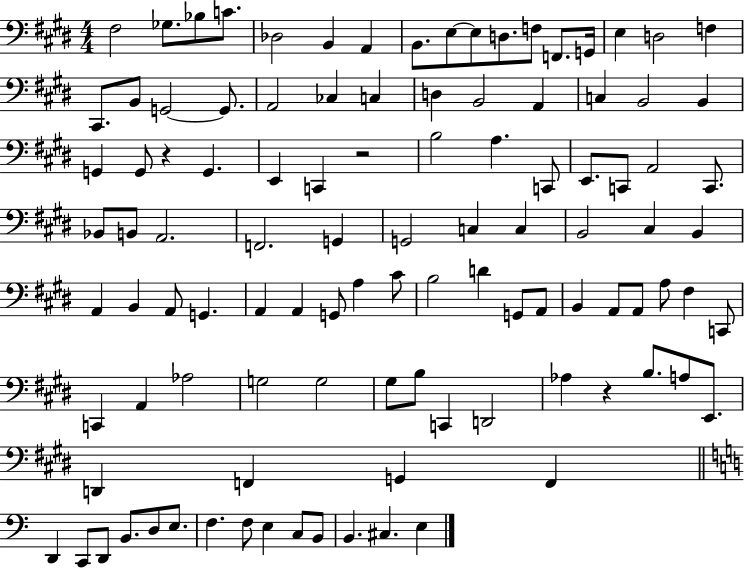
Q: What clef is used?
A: bass